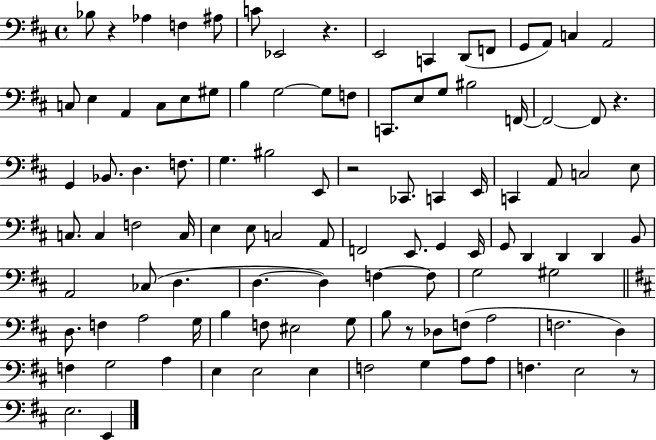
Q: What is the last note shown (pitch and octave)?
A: E2